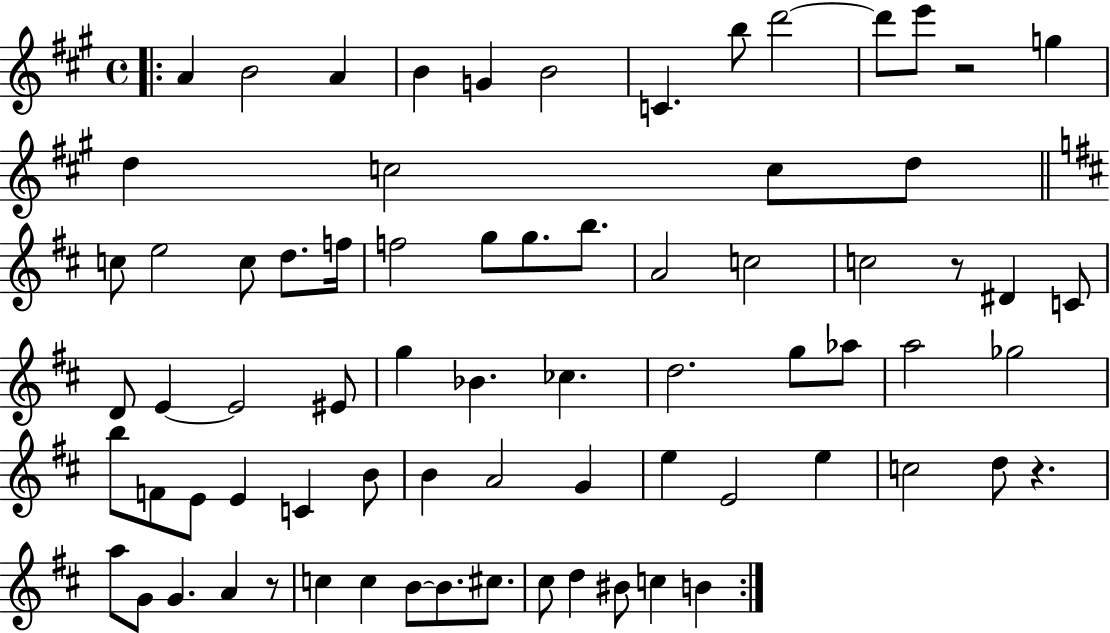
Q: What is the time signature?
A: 4/4